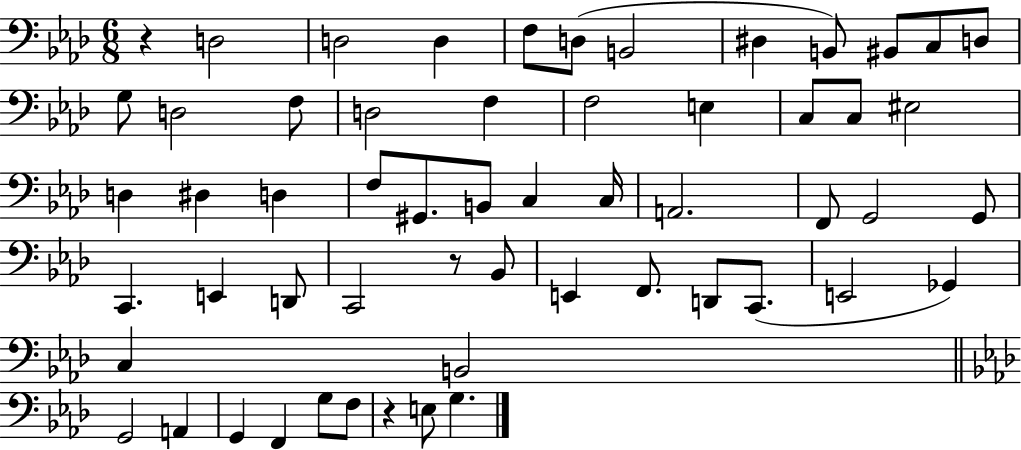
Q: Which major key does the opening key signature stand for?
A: Ab major